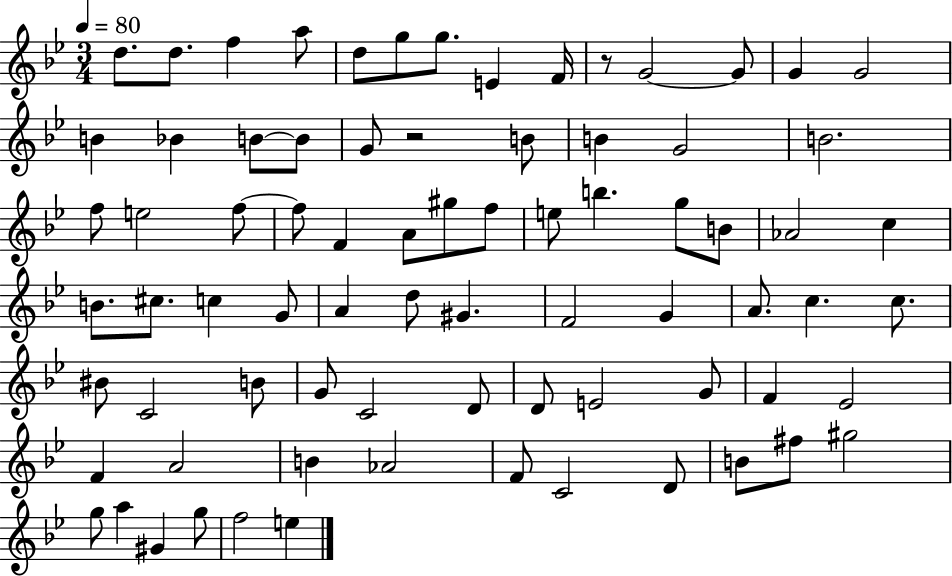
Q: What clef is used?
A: treble